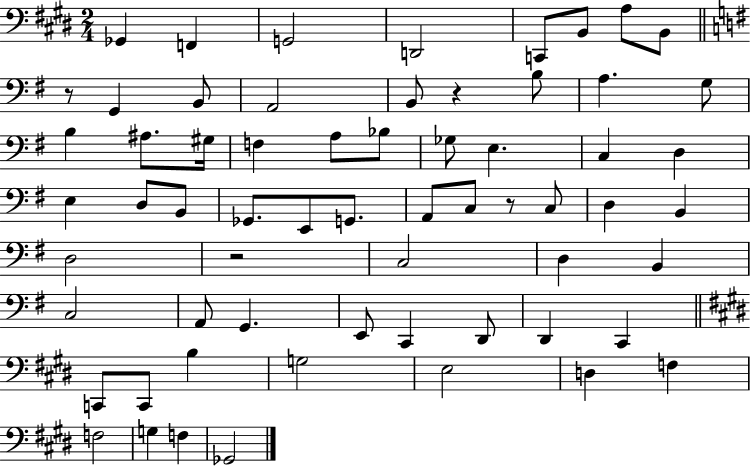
Gb2/q F2/q G2/h D2/h C2/e B2/e A3/e B2/e R/e G2/q B2/e A2/h B2/e R/q B3/e A3/q. G3/e B3/q A#3/e. G#3/s F3/q A3/e Bb3/e Gb3/e E3/q. C3/q D3/q E3/q D3/e B2/e Gb2/e. E2/e G2/e. A2/e C3/e R/e C3/e D3/q B2/q D3/h R/h C3/h D3/q B2/q C3/h A2/e G2/q. E2/e C2/q D2/e D2/q C2/q C2/e C2/e B3/q G3/h E3/h D3/q F3/q F3/h G3/q F3/q Gb2/h